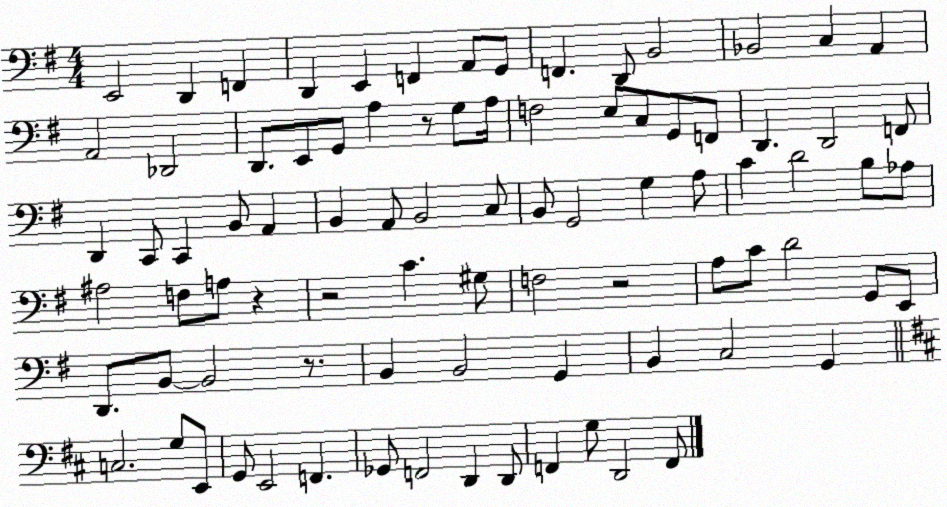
X:1
T:
M:4/4
L:1/8
K:G clef=bass
E,,4 D,,2 =F,,2 | D,,2 E,,2 =F,,2 A,, G,, | =F,,3 D,, B,,4 | _B,,4 C,2 A,,2 |
A,,4 _D,,4 | D,,3/2 E,, G,, A,2 z G, A,/2 | =F,4 E, C, G,, =F,, | D,,3 D,,4 =F,, |
D,,2 C,, C,,2 B,, A,,2 | B,,2 A,, B,,4 C, | B,, G,,4 G,2 A, | C2 D4 B, _A, |
^A,4 =F, =A, z2 | z4 C3 ^G, | =F,4 z4 | A, C D4 G,, E,, |
D,,3/2 B,,- B,,4 z3/2 | B,,2 B,,4 G,,2 | B,,2 C,4 G,,2 ||
K:D clef=bass
=C,6 G, E,, | G,, E,,4 =F,,3 | _G,, =F,,4 D,,2 D,, | =F,,2 G, D,,4 =F,, |]